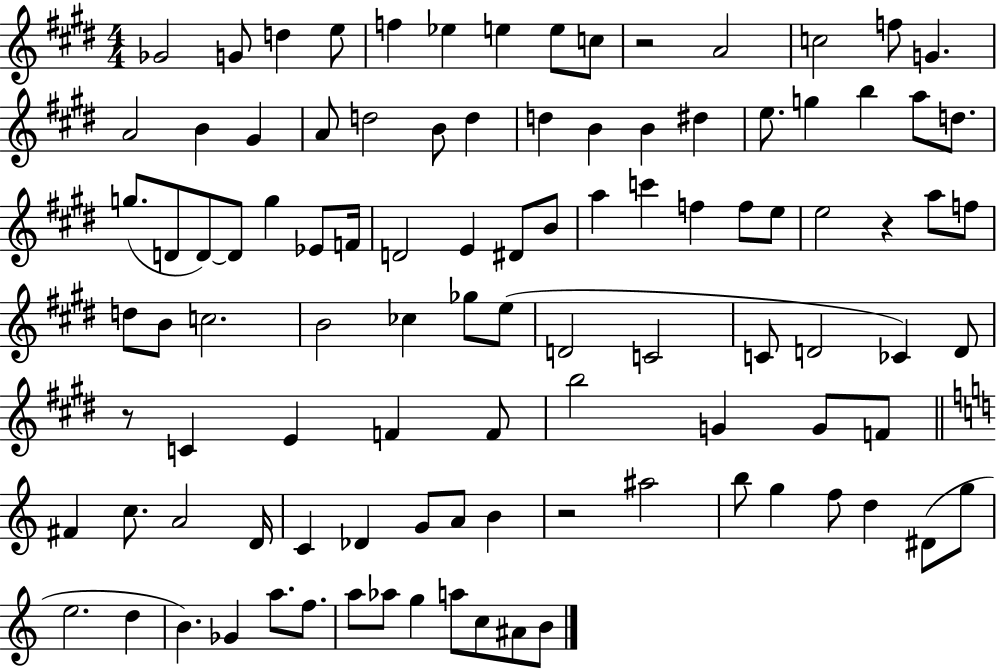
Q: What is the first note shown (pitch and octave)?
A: Gb4